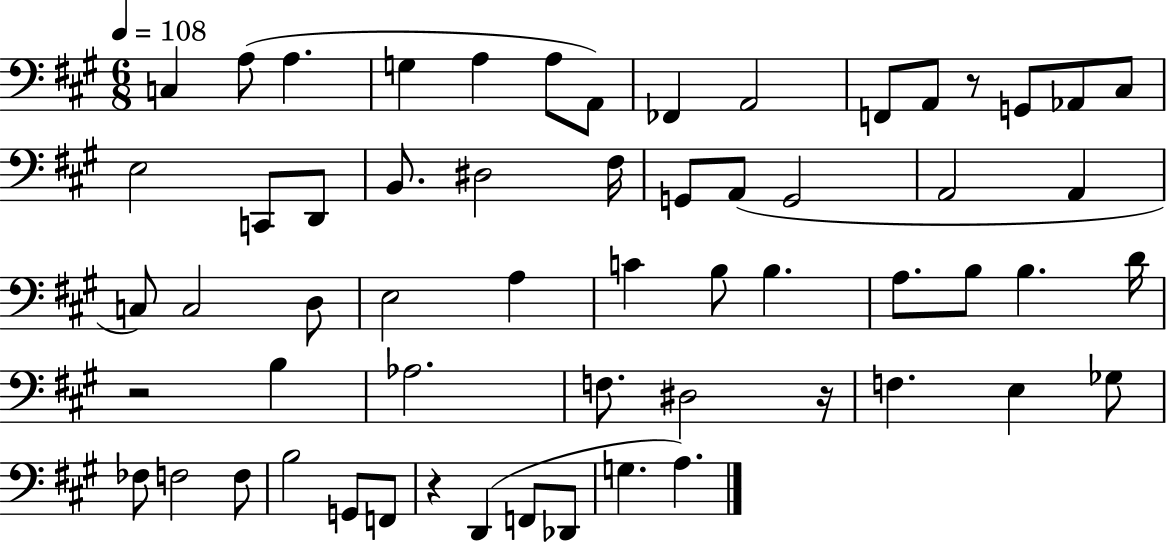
{
  \clef bass
  \numericTimeSignature
  \time 6/8
  \key a \major
  \tempo 4 = 108
  c4 a8( a4. | g4 a4 a8 a,8) | fes,4 a,2 | f,8 a,8 r8 g,8 aes,8 cis8 | \break e2 c,8 d,8 | b,8. dis2 fis16 | g,8 a,8( g,2 | a,2 a,4 | \break c8) c2 d8 | e2 a4 | c'4 b8 b4. | a8. b8 b4. d'16 | \break r2 b4 | aes2. | f8. dis2 r16 | f4. e4 ges8 | \break fes8 f2 f8 | b2 g,8 f,8 | r4 d,4( f,8 des,8 | g4. a4.) | \break \bar "|."
}